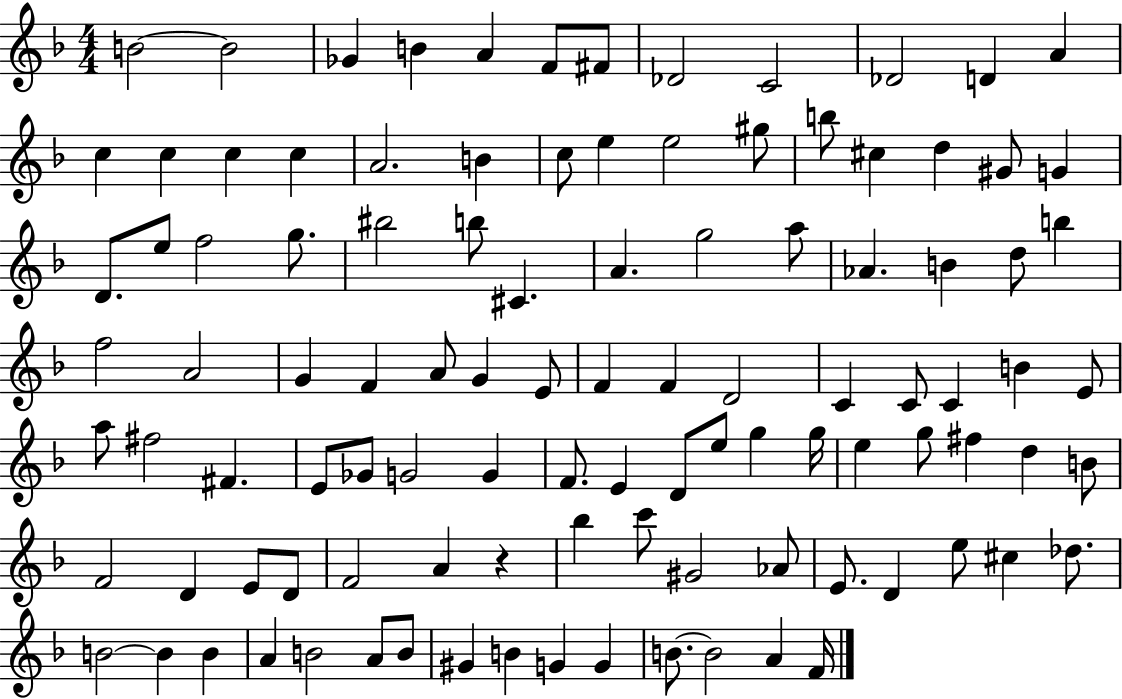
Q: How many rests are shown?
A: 1